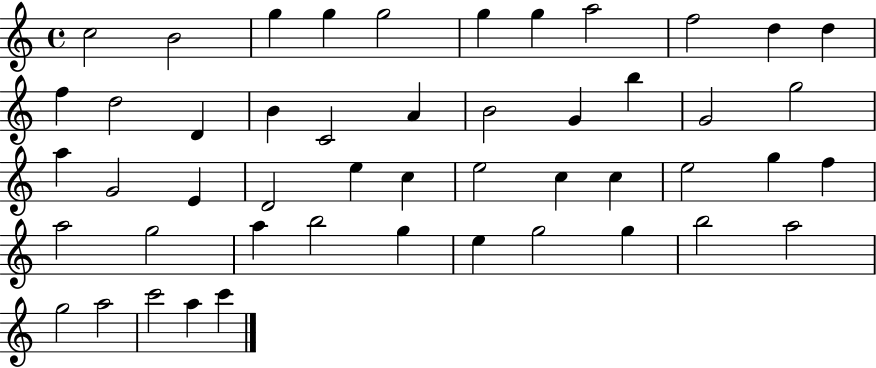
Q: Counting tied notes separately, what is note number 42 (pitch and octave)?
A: G5